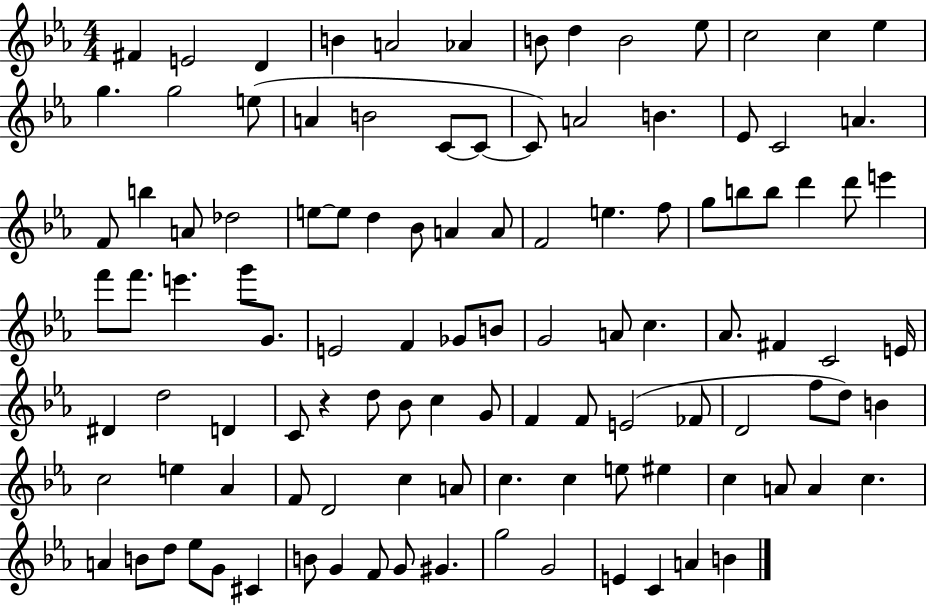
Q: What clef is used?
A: treble